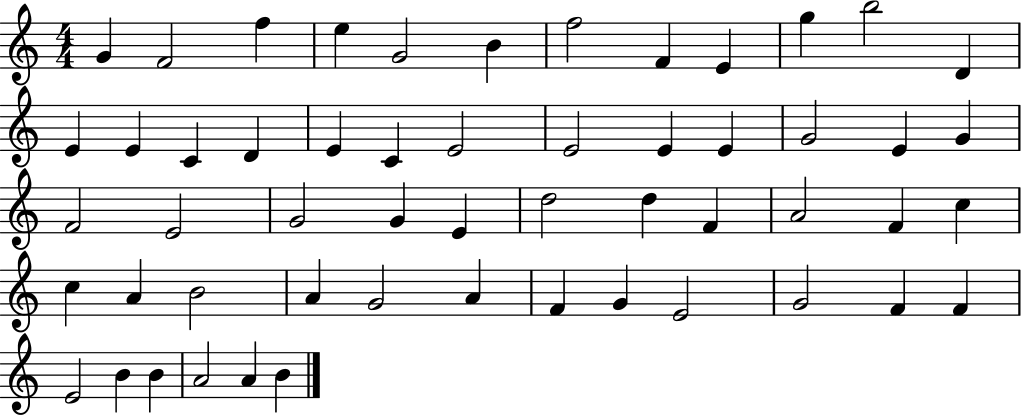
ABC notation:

X:1
T:
M:4/4
L:1/8
K:C
G2 F4 f2 | e2 G4 B2 | f4 F2 E2 | g2 b4 D2 |
E2 E2 C2 D2 | E2 C2 E4 | E4 E2 E2 | G4 E2 G2 |
F4 E4 | G4 G2 E2 | d4 d2 F2 | A4 F2 c2 |
c2 A2 B4 | A2 G4 A2 | F2 G2 E4 | G4 F2 F2 |
E4 B2 B2 | A4 A2 B2 |]